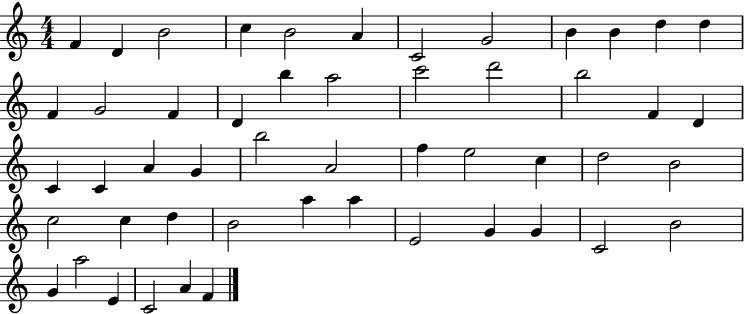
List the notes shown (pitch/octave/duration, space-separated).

F4/q D4/q B4/h C5/q B4/h A4/q C4/h G4/h B4/q B4/q D5/q D5/q F4/q G4/h F4/q D4/q B5/q A5/h C6/h D6/h B5/h F4/q D4/q C4/q C4/q A4/q G4/q B5/h A4/h F5/q E5/h C5/q D5/h B4/h C5/h C5/q D5/q B4/h A5/q A5/q E4/h G4/q G4/q C4/h B4/h G4/q A5/h E4/q C4/h A4/q F4/q